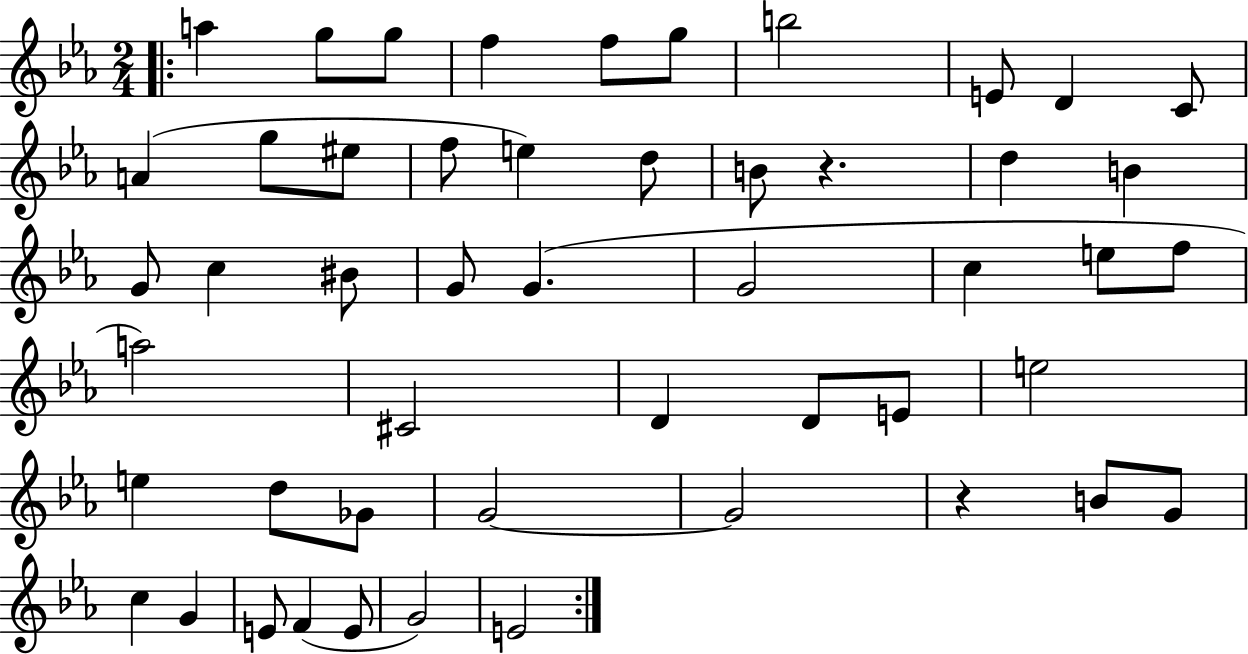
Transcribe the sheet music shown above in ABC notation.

X:1
T:
M:2/4
L:1/8
K:Eb
|: =a2 g g | f2 f g | =b4 | =E D2 C |
(=A2 g ^e | f =e2) d | =B z3 | d2 =B2 |
G c2 ^B | G (G3 | G4 | c2 =e f |
=a4) | ^C4 | D2 D =E | =e4 |
=e2 d _G | G4- | G4 | z2 =B G |
c2 G2 | =E (F2 =E | G4) | =E4 :|